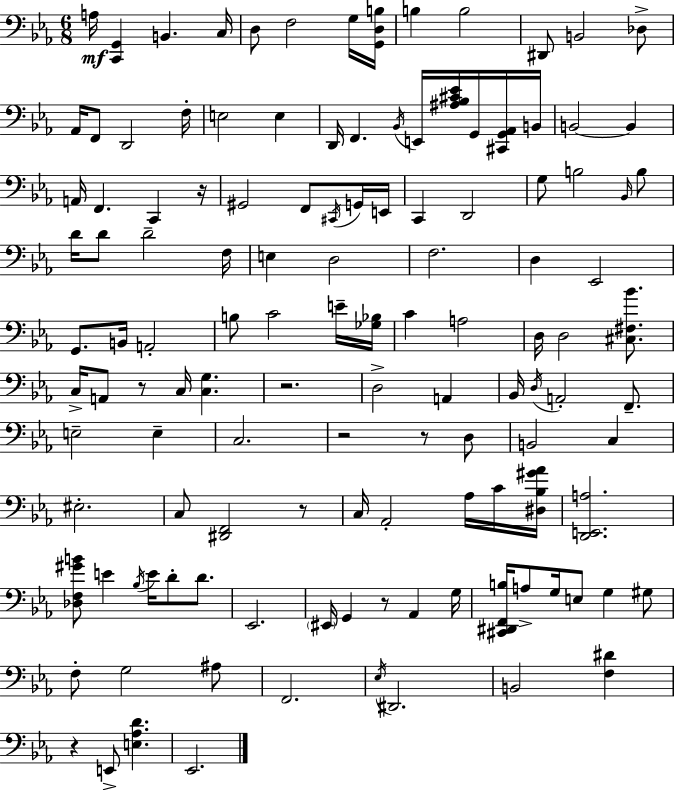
{
  \clef bass
  \numericTimeSignature
  \time 6/8
  \key c \minor
  a16\mf <c, g,>4 b,4. c16 | d8 f2 g16 <g, d b>16 | b4 b2 | dis,8 b,2 des8-> | \break aes,16 f,8 d,2 f16-. | e2 e4 | d,16 f,4. \acciaccatura { bes,16 } e,16 <ais bes cis' ees'>16 g,16 <cis, g, aes,>16 b,16 | b,2~ b,4 | \break a,16 f,4. c,4 r16 | gis,2 f,8 \acciaccatura { cis,16 } g,16 e,16 | c,4 d,2 | g8 b2 \grace { bes,16 } b8 | \break d'16 d'8 d'2-- f16 | e4 d2 | f2. | d4 ees,2 | \break g,8. b,16 a,2-. | b8 c'2 e'16-- <ges bes>16 | c'4 a2 | d16 d2 <cis fis bes'>8. | \break c16-> a,8 r8 c16 <c g>4. | r2. | d2-> a,4 | bes,16 \acciaccatura { d16 } a,2-. f,8.-- | \break e2-- e4-- | c2. | r2 r8 d8 | b,2 c4 | \break eis2.-. | c8 <dis, f,>2 r8 | c16 aes,2-. aes16 c'16 <dis bes gis' aes'>16 | <d, e, a>2. | \break <des f gis' b'>8 e'4 \acciaccatura { bes16 } e'16 d'8-. d'8. | ees,2. | \parenthesize eis,16 g,4 r8 aes,4 g16 | <cis, dis, f, b>16 a8-> g16 e8 g4 gis8 | \break f8-. g2 ais8 | f,2. | \acciaccatura { ees16 } dis,2. | b,2 <f dis'>4 | \break r4 e,8-> <e aes d'>4. | ees,2. | \bar "|."
}